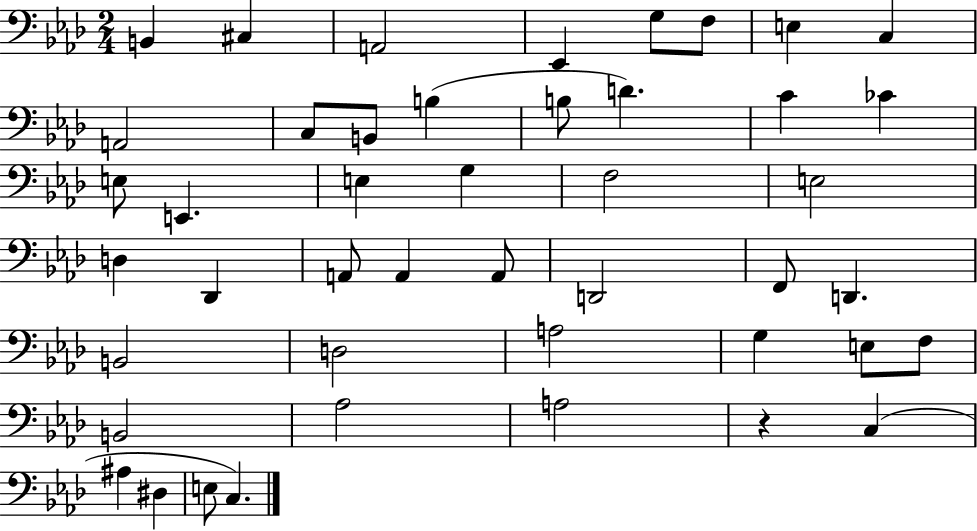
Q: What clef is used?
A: bass